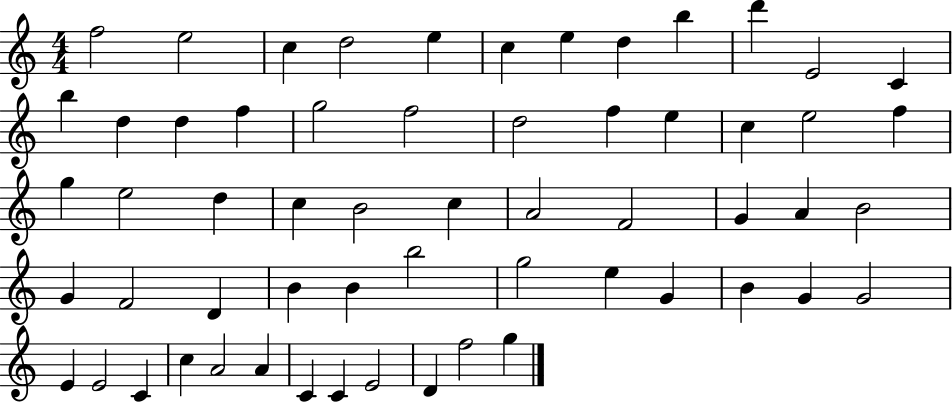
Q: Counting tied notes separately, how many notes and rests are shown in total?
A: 59